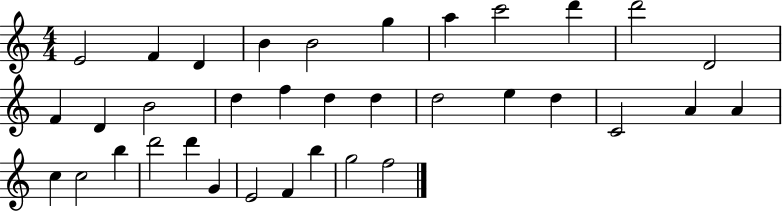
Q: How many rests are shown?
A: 0